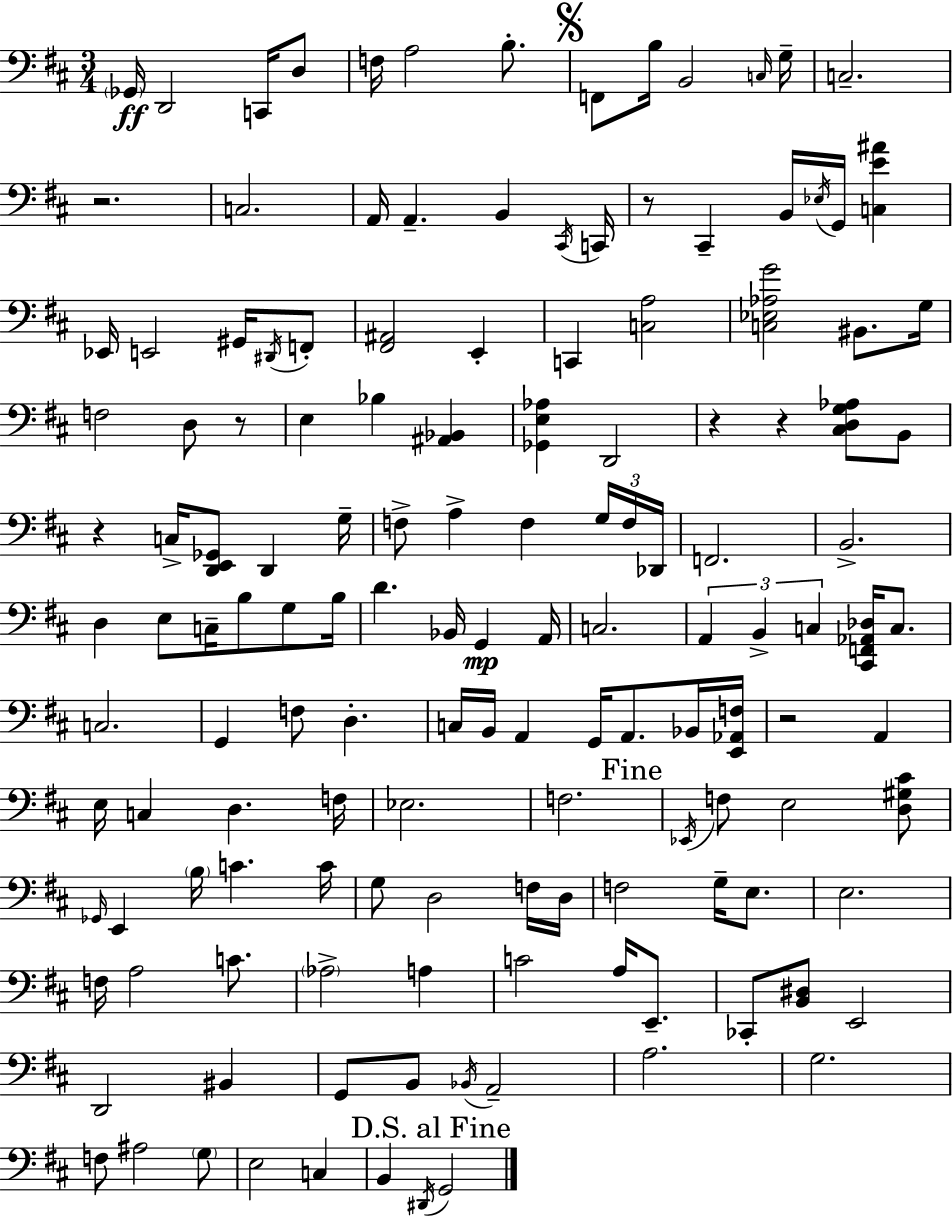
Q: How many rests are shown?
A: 7